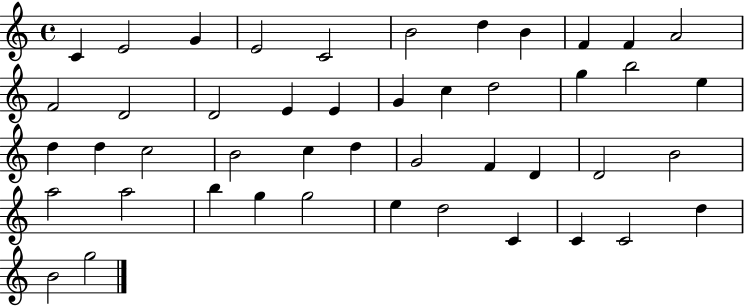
C4/q E4/h G4/q E4/h C4/h B4/h D5/q B4/q F4/q F4/q A4/h F4/h D4/h D4/h E4/q E4/q G4/q C5/q D5/h G5/q B5/h E5/q D5/q D5/q C5/h B4/h C5/q D5/q G4/h F4/q D4/q D4/h B4/h A5/h A5/h B5/q G5/q G5/h E5/q D5/h C4/q C4/q C4/h D5/q B4/h G5/h